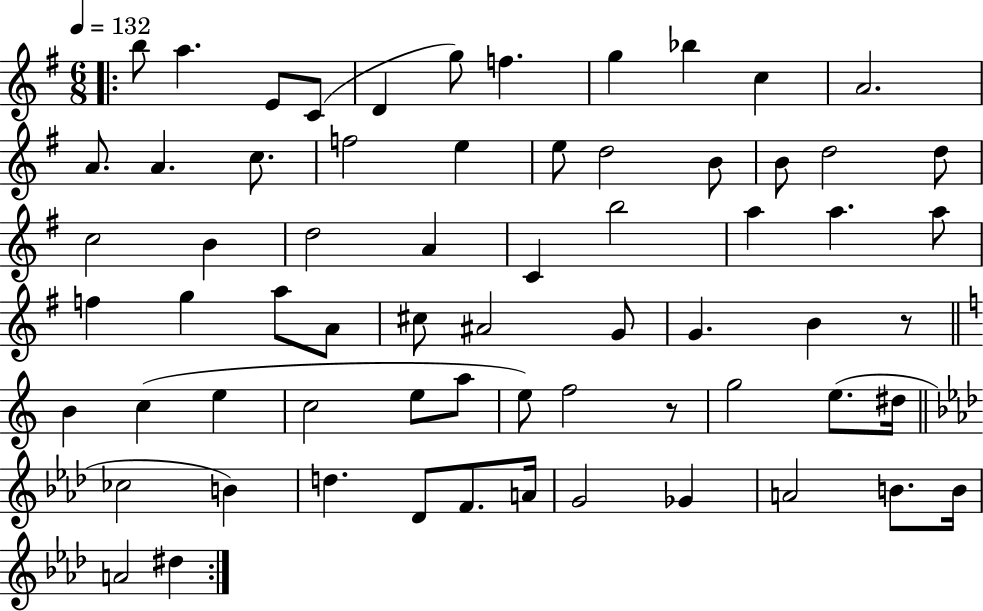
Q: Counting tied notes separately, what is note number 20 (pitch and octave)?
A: B4